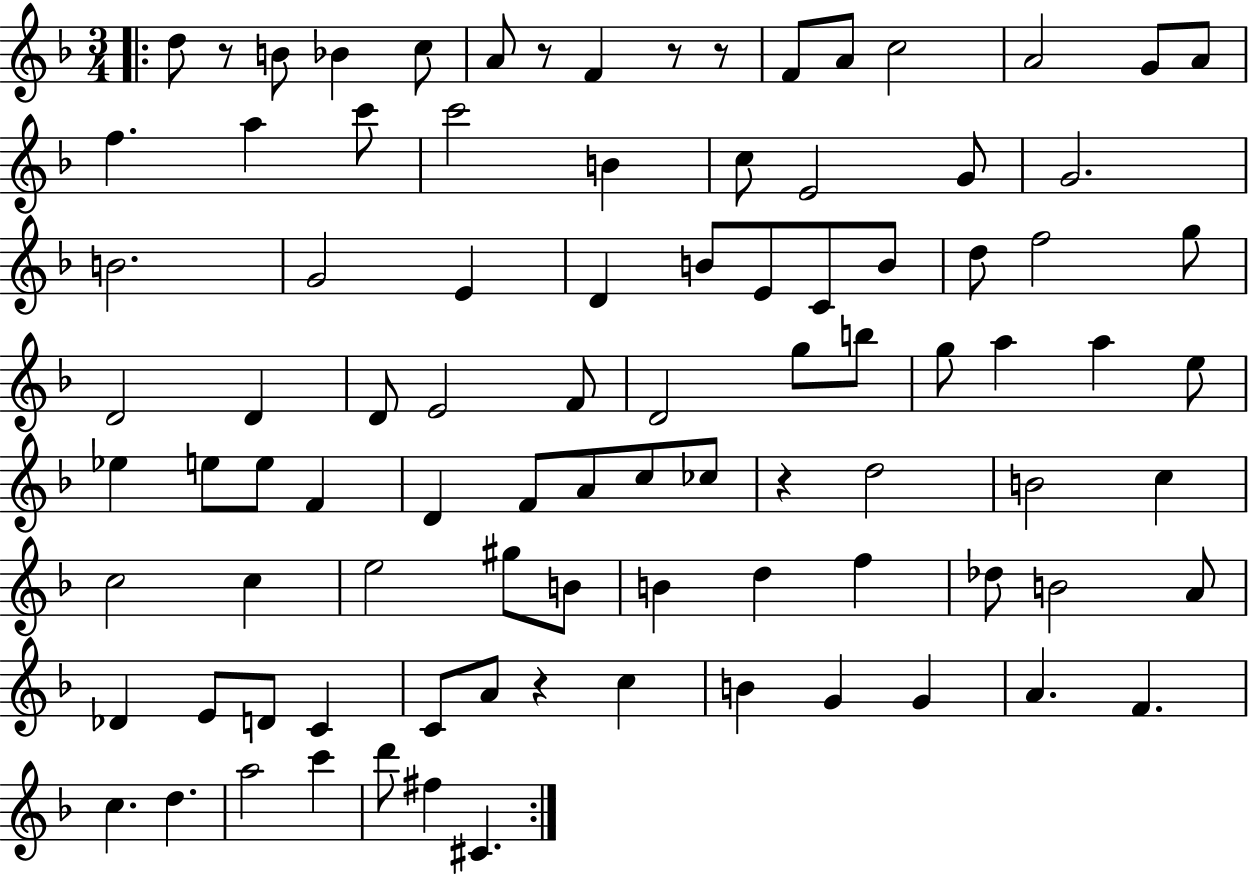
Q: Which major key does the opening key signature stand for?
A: F major